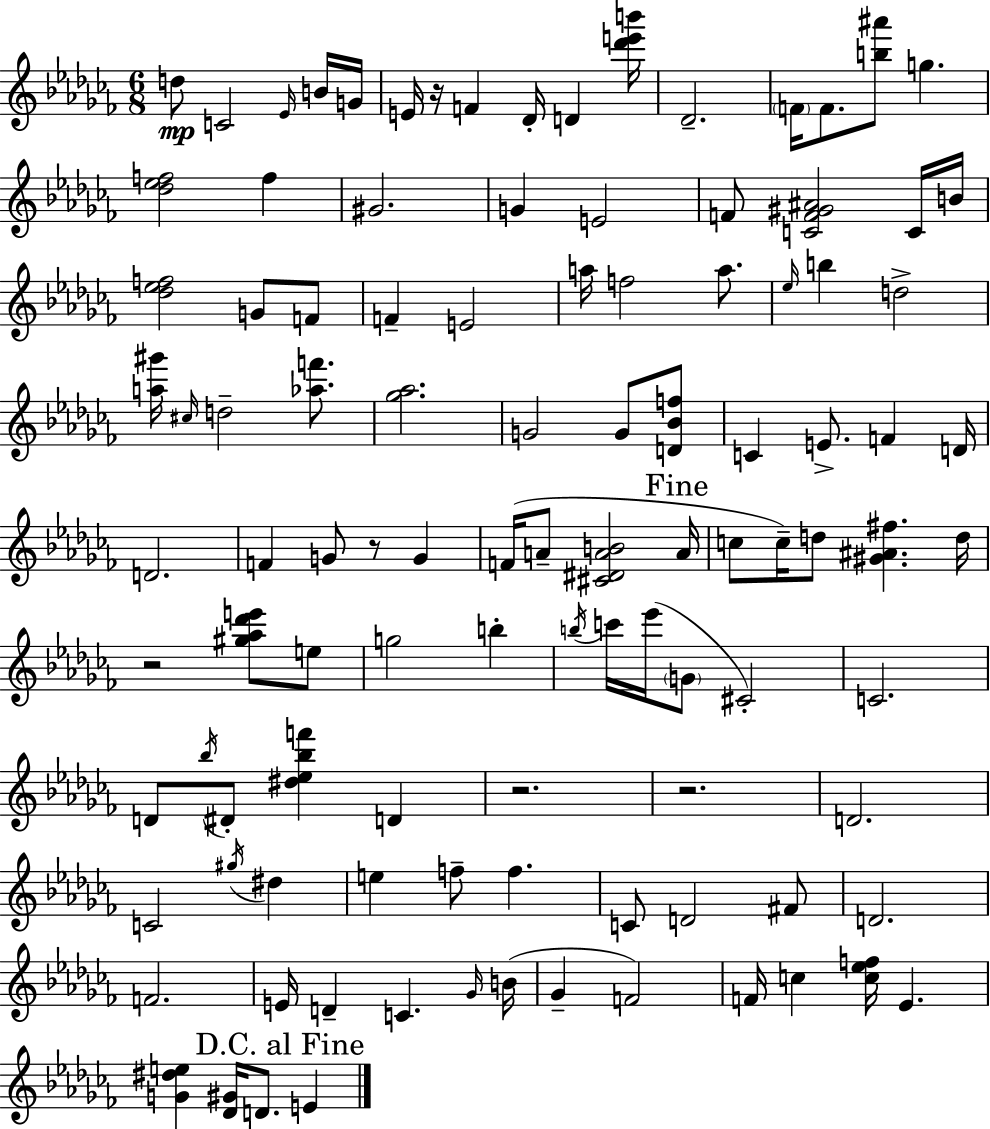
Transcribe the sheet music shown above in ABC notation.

X:1
T:
M:6/8
L:1/8
K:Abm
!mp!=d =C4 {E/2} =B/2 =G/2 | =E/2 z/2 =F2 .D/2 =D2 [_d'=e'=b']/2 | !tenuto!D6 | =F/2 =F3/2 [=b^a'] =g3 |
[de=f]4 =f2 | ^G6 | =G2 =E4 | =F [=C=F^G^A]4 =C/2 =B/2 |
[de=f]4 =G =F | !tenuto!=F2 =E4 | =a/2 =f4 =a3/2 | {e/2} =b2 !accent!=d4 |
[=a^g']/2 {^c/2} !tenuto!=d4 [_a=f']3/2 | [ga]6 | =G4 =G [=DB=f] | =C2 !accent!=E3/2 =F2 =D/2 |
=D6 | =F2 =G z =G2 | (=F/2 !tenuto!=A [^C^D=A=B]4 =A/2 "^Fine"| =c !tenuto!=c/2) =d [^G^A^f]3 =d/2 |
z4 [^gad'=e'] =e | =g4 .=b2 | {/=b/2} =c'/2 (e'/2 =G .^C4) | =C6 |
=D {/b/2} .^D [^deb=f']2 =D2 | z6 | z6 | =D6 |
=C4 {/^g/2} ^d2 | =e2 !tenuto!=f =f3 | =C =D4 ^F | =D6 |
=F6 | =E/2 !tenuto!=D2 =C3 {G/2} (=B/2 | !tenuto!G2 =F4) | =F/2 =c2 [=ce=f]/2 E3 |
[=G^d=e]2 [_D^G]/2 =D3/2 =E2 "^D.C. al Fine"|]